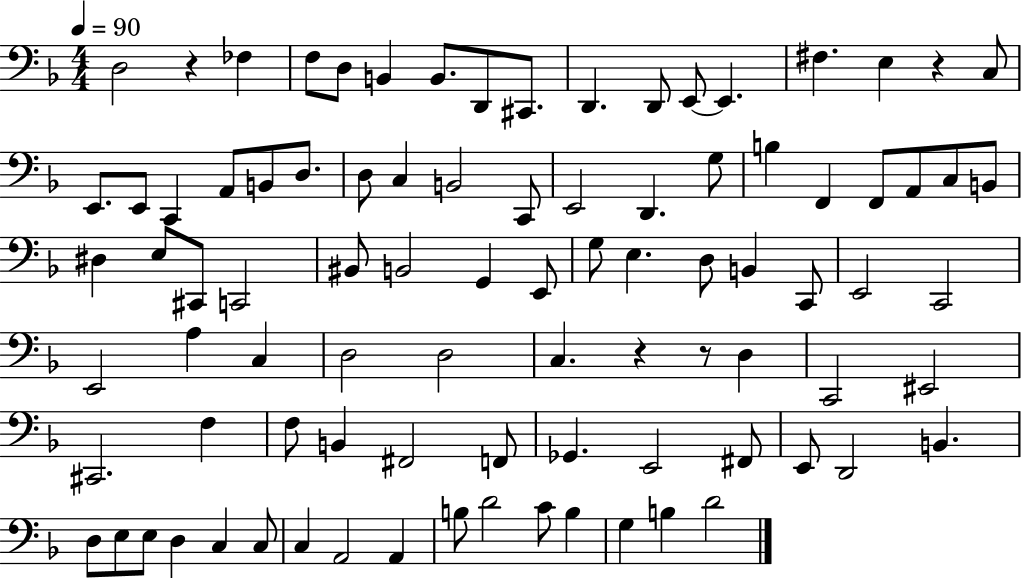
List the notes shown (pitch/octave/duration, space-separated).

D3/h R/q Fb3/q F3/e D3/e B2/q B2/e. D2/e C#2/e. D2/q. D2/e E2/e E2/q. F#3/q. E3/q R/q C3/e E2/e. E2/e C2/q A2/e B2/e D3/e. D3/e C3/q B2/h C2/e E2/h D2/q. G3/e B3/q F2/q F2/e A2/e C3/e B2/e D#3/q E3/e C#2/e C2/h B#2/e B2/h G2/q E2/e G3/e E3/q. D3/e B2/q C2/e E2/h C2/h E2/h A3/q C3/q D3/h D3/h C3/q. R/q R/e D3/q C2/h E#2/h C#2/h. F3/q F3/e B2/q F#2/h F2/e Gb2/q. E2/h F#2/e E2/e D2/h B2/q. D3/e E3/e E3/e D3/q C3/q C3/e C3/q A2/h A2/q B3/e D4/h C4/e B3/q G3/q B3/q D4/h